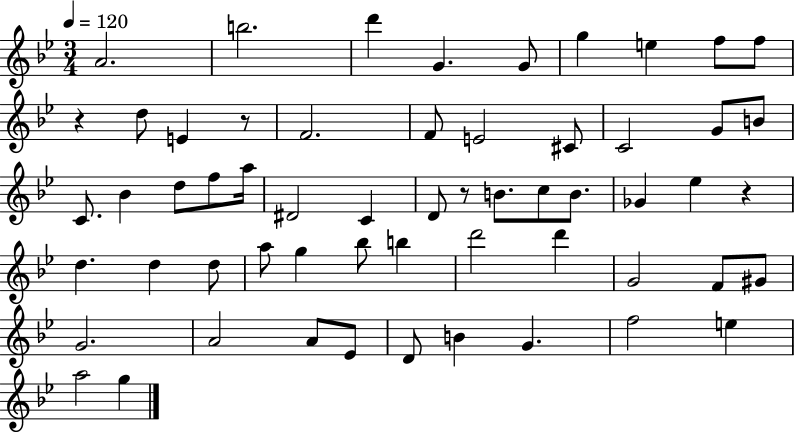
X:1
T:
M:3/4
L:1/8
Q:1/4=120
K:Bb
A6 | =b6 | d'2 G3 G | g2 =e2 f f |
z2 d =E2 z | F6 | F =E4 ^C | C4 G =B |
C3/2 B2 d f a/2 | ^D4 C2 | D z =B3/2 c =B3/2 | _G2 e2 z2 |
d3 d2 d | a g2 b =b2 | d'4 d'2 | G4 F ^G |
G6 | A4 A E | D =B2 G3 | f4 =e2 |
a4 g2 |]